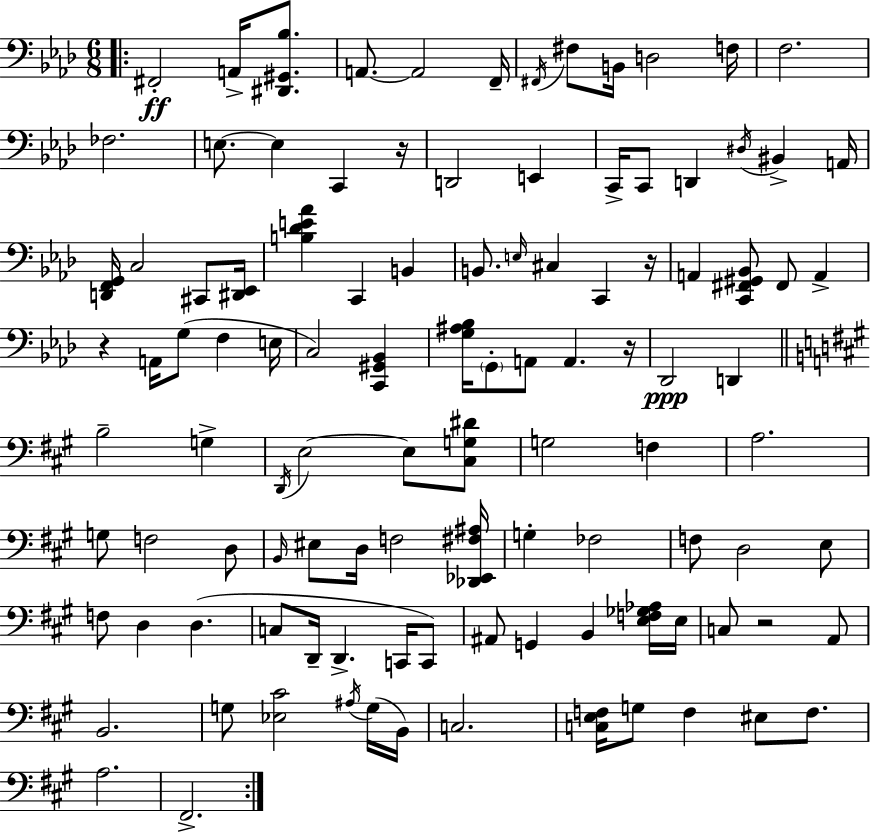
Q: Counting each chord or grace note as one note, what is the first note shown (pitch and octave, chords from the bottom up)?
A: F#2